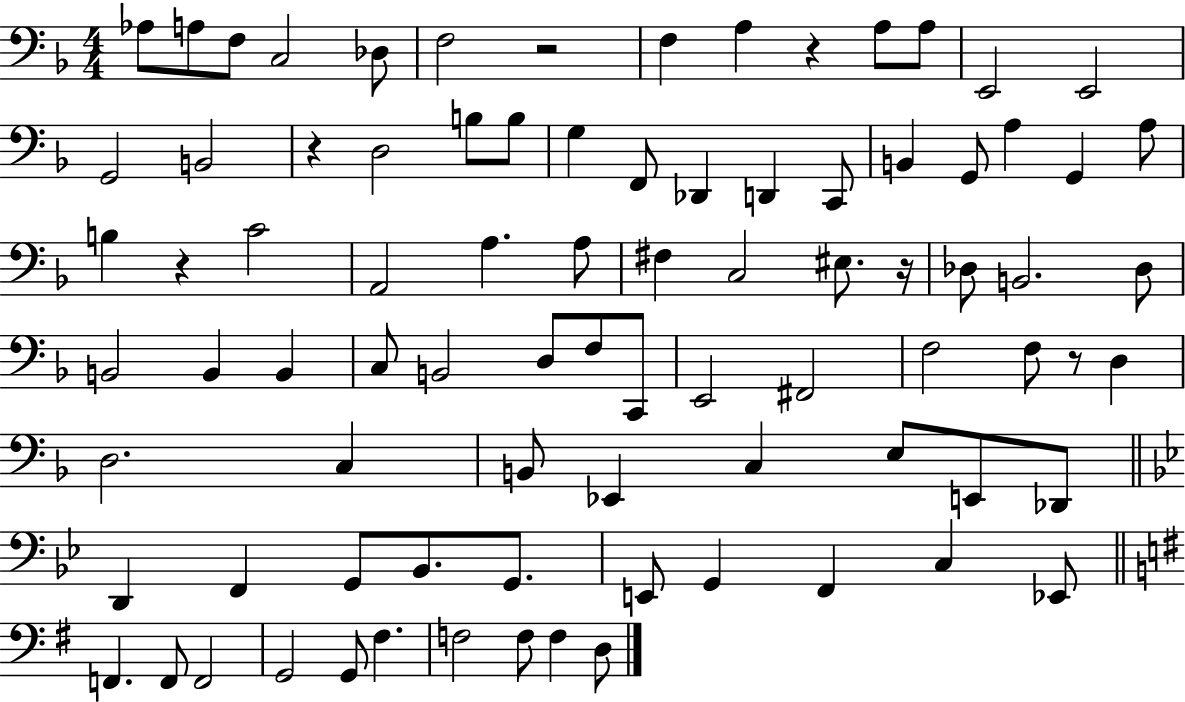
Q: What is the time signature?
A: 4/4